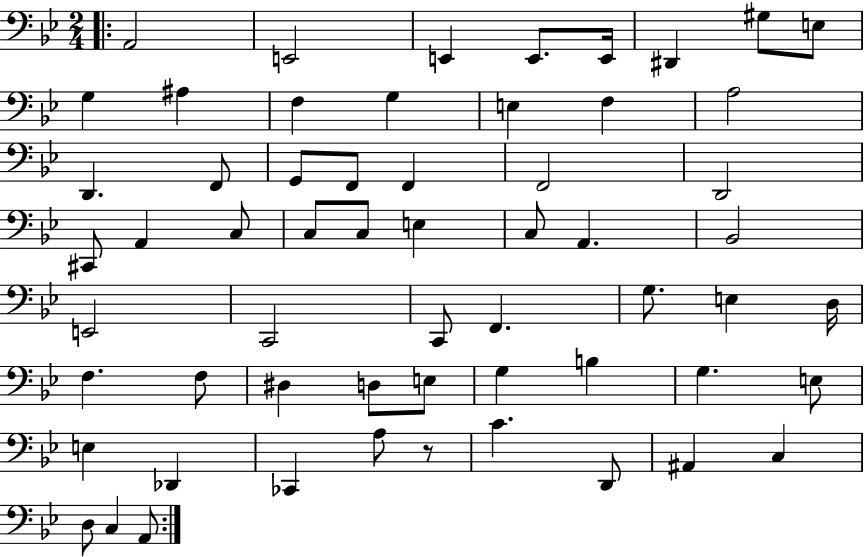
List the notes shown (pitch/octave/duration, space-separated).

A2/h E2/h E2/q E2/e. E2/s D#2/q G#3/e E3/e G3/q A#3/q F3/q G3/q E3/q F3/q A3/h D2/q. F2/e G2/e F2/e F2/q F2/h D2/h C#2/e A2/q C3/e C3/e C3/e E3/q C3/e A2/q. Bb2/h E2/h C2/h C2/e F2/q. G3/e. E3/q D3/s F3/q. F3/e D#3/q D3/e E3/e G3/q B3/q G3/q. E3/e E3/q Db2/q Cb2/q A3/e R/e C4/q. D2/e A#2/q C3/q D3/e C3/q A2/e